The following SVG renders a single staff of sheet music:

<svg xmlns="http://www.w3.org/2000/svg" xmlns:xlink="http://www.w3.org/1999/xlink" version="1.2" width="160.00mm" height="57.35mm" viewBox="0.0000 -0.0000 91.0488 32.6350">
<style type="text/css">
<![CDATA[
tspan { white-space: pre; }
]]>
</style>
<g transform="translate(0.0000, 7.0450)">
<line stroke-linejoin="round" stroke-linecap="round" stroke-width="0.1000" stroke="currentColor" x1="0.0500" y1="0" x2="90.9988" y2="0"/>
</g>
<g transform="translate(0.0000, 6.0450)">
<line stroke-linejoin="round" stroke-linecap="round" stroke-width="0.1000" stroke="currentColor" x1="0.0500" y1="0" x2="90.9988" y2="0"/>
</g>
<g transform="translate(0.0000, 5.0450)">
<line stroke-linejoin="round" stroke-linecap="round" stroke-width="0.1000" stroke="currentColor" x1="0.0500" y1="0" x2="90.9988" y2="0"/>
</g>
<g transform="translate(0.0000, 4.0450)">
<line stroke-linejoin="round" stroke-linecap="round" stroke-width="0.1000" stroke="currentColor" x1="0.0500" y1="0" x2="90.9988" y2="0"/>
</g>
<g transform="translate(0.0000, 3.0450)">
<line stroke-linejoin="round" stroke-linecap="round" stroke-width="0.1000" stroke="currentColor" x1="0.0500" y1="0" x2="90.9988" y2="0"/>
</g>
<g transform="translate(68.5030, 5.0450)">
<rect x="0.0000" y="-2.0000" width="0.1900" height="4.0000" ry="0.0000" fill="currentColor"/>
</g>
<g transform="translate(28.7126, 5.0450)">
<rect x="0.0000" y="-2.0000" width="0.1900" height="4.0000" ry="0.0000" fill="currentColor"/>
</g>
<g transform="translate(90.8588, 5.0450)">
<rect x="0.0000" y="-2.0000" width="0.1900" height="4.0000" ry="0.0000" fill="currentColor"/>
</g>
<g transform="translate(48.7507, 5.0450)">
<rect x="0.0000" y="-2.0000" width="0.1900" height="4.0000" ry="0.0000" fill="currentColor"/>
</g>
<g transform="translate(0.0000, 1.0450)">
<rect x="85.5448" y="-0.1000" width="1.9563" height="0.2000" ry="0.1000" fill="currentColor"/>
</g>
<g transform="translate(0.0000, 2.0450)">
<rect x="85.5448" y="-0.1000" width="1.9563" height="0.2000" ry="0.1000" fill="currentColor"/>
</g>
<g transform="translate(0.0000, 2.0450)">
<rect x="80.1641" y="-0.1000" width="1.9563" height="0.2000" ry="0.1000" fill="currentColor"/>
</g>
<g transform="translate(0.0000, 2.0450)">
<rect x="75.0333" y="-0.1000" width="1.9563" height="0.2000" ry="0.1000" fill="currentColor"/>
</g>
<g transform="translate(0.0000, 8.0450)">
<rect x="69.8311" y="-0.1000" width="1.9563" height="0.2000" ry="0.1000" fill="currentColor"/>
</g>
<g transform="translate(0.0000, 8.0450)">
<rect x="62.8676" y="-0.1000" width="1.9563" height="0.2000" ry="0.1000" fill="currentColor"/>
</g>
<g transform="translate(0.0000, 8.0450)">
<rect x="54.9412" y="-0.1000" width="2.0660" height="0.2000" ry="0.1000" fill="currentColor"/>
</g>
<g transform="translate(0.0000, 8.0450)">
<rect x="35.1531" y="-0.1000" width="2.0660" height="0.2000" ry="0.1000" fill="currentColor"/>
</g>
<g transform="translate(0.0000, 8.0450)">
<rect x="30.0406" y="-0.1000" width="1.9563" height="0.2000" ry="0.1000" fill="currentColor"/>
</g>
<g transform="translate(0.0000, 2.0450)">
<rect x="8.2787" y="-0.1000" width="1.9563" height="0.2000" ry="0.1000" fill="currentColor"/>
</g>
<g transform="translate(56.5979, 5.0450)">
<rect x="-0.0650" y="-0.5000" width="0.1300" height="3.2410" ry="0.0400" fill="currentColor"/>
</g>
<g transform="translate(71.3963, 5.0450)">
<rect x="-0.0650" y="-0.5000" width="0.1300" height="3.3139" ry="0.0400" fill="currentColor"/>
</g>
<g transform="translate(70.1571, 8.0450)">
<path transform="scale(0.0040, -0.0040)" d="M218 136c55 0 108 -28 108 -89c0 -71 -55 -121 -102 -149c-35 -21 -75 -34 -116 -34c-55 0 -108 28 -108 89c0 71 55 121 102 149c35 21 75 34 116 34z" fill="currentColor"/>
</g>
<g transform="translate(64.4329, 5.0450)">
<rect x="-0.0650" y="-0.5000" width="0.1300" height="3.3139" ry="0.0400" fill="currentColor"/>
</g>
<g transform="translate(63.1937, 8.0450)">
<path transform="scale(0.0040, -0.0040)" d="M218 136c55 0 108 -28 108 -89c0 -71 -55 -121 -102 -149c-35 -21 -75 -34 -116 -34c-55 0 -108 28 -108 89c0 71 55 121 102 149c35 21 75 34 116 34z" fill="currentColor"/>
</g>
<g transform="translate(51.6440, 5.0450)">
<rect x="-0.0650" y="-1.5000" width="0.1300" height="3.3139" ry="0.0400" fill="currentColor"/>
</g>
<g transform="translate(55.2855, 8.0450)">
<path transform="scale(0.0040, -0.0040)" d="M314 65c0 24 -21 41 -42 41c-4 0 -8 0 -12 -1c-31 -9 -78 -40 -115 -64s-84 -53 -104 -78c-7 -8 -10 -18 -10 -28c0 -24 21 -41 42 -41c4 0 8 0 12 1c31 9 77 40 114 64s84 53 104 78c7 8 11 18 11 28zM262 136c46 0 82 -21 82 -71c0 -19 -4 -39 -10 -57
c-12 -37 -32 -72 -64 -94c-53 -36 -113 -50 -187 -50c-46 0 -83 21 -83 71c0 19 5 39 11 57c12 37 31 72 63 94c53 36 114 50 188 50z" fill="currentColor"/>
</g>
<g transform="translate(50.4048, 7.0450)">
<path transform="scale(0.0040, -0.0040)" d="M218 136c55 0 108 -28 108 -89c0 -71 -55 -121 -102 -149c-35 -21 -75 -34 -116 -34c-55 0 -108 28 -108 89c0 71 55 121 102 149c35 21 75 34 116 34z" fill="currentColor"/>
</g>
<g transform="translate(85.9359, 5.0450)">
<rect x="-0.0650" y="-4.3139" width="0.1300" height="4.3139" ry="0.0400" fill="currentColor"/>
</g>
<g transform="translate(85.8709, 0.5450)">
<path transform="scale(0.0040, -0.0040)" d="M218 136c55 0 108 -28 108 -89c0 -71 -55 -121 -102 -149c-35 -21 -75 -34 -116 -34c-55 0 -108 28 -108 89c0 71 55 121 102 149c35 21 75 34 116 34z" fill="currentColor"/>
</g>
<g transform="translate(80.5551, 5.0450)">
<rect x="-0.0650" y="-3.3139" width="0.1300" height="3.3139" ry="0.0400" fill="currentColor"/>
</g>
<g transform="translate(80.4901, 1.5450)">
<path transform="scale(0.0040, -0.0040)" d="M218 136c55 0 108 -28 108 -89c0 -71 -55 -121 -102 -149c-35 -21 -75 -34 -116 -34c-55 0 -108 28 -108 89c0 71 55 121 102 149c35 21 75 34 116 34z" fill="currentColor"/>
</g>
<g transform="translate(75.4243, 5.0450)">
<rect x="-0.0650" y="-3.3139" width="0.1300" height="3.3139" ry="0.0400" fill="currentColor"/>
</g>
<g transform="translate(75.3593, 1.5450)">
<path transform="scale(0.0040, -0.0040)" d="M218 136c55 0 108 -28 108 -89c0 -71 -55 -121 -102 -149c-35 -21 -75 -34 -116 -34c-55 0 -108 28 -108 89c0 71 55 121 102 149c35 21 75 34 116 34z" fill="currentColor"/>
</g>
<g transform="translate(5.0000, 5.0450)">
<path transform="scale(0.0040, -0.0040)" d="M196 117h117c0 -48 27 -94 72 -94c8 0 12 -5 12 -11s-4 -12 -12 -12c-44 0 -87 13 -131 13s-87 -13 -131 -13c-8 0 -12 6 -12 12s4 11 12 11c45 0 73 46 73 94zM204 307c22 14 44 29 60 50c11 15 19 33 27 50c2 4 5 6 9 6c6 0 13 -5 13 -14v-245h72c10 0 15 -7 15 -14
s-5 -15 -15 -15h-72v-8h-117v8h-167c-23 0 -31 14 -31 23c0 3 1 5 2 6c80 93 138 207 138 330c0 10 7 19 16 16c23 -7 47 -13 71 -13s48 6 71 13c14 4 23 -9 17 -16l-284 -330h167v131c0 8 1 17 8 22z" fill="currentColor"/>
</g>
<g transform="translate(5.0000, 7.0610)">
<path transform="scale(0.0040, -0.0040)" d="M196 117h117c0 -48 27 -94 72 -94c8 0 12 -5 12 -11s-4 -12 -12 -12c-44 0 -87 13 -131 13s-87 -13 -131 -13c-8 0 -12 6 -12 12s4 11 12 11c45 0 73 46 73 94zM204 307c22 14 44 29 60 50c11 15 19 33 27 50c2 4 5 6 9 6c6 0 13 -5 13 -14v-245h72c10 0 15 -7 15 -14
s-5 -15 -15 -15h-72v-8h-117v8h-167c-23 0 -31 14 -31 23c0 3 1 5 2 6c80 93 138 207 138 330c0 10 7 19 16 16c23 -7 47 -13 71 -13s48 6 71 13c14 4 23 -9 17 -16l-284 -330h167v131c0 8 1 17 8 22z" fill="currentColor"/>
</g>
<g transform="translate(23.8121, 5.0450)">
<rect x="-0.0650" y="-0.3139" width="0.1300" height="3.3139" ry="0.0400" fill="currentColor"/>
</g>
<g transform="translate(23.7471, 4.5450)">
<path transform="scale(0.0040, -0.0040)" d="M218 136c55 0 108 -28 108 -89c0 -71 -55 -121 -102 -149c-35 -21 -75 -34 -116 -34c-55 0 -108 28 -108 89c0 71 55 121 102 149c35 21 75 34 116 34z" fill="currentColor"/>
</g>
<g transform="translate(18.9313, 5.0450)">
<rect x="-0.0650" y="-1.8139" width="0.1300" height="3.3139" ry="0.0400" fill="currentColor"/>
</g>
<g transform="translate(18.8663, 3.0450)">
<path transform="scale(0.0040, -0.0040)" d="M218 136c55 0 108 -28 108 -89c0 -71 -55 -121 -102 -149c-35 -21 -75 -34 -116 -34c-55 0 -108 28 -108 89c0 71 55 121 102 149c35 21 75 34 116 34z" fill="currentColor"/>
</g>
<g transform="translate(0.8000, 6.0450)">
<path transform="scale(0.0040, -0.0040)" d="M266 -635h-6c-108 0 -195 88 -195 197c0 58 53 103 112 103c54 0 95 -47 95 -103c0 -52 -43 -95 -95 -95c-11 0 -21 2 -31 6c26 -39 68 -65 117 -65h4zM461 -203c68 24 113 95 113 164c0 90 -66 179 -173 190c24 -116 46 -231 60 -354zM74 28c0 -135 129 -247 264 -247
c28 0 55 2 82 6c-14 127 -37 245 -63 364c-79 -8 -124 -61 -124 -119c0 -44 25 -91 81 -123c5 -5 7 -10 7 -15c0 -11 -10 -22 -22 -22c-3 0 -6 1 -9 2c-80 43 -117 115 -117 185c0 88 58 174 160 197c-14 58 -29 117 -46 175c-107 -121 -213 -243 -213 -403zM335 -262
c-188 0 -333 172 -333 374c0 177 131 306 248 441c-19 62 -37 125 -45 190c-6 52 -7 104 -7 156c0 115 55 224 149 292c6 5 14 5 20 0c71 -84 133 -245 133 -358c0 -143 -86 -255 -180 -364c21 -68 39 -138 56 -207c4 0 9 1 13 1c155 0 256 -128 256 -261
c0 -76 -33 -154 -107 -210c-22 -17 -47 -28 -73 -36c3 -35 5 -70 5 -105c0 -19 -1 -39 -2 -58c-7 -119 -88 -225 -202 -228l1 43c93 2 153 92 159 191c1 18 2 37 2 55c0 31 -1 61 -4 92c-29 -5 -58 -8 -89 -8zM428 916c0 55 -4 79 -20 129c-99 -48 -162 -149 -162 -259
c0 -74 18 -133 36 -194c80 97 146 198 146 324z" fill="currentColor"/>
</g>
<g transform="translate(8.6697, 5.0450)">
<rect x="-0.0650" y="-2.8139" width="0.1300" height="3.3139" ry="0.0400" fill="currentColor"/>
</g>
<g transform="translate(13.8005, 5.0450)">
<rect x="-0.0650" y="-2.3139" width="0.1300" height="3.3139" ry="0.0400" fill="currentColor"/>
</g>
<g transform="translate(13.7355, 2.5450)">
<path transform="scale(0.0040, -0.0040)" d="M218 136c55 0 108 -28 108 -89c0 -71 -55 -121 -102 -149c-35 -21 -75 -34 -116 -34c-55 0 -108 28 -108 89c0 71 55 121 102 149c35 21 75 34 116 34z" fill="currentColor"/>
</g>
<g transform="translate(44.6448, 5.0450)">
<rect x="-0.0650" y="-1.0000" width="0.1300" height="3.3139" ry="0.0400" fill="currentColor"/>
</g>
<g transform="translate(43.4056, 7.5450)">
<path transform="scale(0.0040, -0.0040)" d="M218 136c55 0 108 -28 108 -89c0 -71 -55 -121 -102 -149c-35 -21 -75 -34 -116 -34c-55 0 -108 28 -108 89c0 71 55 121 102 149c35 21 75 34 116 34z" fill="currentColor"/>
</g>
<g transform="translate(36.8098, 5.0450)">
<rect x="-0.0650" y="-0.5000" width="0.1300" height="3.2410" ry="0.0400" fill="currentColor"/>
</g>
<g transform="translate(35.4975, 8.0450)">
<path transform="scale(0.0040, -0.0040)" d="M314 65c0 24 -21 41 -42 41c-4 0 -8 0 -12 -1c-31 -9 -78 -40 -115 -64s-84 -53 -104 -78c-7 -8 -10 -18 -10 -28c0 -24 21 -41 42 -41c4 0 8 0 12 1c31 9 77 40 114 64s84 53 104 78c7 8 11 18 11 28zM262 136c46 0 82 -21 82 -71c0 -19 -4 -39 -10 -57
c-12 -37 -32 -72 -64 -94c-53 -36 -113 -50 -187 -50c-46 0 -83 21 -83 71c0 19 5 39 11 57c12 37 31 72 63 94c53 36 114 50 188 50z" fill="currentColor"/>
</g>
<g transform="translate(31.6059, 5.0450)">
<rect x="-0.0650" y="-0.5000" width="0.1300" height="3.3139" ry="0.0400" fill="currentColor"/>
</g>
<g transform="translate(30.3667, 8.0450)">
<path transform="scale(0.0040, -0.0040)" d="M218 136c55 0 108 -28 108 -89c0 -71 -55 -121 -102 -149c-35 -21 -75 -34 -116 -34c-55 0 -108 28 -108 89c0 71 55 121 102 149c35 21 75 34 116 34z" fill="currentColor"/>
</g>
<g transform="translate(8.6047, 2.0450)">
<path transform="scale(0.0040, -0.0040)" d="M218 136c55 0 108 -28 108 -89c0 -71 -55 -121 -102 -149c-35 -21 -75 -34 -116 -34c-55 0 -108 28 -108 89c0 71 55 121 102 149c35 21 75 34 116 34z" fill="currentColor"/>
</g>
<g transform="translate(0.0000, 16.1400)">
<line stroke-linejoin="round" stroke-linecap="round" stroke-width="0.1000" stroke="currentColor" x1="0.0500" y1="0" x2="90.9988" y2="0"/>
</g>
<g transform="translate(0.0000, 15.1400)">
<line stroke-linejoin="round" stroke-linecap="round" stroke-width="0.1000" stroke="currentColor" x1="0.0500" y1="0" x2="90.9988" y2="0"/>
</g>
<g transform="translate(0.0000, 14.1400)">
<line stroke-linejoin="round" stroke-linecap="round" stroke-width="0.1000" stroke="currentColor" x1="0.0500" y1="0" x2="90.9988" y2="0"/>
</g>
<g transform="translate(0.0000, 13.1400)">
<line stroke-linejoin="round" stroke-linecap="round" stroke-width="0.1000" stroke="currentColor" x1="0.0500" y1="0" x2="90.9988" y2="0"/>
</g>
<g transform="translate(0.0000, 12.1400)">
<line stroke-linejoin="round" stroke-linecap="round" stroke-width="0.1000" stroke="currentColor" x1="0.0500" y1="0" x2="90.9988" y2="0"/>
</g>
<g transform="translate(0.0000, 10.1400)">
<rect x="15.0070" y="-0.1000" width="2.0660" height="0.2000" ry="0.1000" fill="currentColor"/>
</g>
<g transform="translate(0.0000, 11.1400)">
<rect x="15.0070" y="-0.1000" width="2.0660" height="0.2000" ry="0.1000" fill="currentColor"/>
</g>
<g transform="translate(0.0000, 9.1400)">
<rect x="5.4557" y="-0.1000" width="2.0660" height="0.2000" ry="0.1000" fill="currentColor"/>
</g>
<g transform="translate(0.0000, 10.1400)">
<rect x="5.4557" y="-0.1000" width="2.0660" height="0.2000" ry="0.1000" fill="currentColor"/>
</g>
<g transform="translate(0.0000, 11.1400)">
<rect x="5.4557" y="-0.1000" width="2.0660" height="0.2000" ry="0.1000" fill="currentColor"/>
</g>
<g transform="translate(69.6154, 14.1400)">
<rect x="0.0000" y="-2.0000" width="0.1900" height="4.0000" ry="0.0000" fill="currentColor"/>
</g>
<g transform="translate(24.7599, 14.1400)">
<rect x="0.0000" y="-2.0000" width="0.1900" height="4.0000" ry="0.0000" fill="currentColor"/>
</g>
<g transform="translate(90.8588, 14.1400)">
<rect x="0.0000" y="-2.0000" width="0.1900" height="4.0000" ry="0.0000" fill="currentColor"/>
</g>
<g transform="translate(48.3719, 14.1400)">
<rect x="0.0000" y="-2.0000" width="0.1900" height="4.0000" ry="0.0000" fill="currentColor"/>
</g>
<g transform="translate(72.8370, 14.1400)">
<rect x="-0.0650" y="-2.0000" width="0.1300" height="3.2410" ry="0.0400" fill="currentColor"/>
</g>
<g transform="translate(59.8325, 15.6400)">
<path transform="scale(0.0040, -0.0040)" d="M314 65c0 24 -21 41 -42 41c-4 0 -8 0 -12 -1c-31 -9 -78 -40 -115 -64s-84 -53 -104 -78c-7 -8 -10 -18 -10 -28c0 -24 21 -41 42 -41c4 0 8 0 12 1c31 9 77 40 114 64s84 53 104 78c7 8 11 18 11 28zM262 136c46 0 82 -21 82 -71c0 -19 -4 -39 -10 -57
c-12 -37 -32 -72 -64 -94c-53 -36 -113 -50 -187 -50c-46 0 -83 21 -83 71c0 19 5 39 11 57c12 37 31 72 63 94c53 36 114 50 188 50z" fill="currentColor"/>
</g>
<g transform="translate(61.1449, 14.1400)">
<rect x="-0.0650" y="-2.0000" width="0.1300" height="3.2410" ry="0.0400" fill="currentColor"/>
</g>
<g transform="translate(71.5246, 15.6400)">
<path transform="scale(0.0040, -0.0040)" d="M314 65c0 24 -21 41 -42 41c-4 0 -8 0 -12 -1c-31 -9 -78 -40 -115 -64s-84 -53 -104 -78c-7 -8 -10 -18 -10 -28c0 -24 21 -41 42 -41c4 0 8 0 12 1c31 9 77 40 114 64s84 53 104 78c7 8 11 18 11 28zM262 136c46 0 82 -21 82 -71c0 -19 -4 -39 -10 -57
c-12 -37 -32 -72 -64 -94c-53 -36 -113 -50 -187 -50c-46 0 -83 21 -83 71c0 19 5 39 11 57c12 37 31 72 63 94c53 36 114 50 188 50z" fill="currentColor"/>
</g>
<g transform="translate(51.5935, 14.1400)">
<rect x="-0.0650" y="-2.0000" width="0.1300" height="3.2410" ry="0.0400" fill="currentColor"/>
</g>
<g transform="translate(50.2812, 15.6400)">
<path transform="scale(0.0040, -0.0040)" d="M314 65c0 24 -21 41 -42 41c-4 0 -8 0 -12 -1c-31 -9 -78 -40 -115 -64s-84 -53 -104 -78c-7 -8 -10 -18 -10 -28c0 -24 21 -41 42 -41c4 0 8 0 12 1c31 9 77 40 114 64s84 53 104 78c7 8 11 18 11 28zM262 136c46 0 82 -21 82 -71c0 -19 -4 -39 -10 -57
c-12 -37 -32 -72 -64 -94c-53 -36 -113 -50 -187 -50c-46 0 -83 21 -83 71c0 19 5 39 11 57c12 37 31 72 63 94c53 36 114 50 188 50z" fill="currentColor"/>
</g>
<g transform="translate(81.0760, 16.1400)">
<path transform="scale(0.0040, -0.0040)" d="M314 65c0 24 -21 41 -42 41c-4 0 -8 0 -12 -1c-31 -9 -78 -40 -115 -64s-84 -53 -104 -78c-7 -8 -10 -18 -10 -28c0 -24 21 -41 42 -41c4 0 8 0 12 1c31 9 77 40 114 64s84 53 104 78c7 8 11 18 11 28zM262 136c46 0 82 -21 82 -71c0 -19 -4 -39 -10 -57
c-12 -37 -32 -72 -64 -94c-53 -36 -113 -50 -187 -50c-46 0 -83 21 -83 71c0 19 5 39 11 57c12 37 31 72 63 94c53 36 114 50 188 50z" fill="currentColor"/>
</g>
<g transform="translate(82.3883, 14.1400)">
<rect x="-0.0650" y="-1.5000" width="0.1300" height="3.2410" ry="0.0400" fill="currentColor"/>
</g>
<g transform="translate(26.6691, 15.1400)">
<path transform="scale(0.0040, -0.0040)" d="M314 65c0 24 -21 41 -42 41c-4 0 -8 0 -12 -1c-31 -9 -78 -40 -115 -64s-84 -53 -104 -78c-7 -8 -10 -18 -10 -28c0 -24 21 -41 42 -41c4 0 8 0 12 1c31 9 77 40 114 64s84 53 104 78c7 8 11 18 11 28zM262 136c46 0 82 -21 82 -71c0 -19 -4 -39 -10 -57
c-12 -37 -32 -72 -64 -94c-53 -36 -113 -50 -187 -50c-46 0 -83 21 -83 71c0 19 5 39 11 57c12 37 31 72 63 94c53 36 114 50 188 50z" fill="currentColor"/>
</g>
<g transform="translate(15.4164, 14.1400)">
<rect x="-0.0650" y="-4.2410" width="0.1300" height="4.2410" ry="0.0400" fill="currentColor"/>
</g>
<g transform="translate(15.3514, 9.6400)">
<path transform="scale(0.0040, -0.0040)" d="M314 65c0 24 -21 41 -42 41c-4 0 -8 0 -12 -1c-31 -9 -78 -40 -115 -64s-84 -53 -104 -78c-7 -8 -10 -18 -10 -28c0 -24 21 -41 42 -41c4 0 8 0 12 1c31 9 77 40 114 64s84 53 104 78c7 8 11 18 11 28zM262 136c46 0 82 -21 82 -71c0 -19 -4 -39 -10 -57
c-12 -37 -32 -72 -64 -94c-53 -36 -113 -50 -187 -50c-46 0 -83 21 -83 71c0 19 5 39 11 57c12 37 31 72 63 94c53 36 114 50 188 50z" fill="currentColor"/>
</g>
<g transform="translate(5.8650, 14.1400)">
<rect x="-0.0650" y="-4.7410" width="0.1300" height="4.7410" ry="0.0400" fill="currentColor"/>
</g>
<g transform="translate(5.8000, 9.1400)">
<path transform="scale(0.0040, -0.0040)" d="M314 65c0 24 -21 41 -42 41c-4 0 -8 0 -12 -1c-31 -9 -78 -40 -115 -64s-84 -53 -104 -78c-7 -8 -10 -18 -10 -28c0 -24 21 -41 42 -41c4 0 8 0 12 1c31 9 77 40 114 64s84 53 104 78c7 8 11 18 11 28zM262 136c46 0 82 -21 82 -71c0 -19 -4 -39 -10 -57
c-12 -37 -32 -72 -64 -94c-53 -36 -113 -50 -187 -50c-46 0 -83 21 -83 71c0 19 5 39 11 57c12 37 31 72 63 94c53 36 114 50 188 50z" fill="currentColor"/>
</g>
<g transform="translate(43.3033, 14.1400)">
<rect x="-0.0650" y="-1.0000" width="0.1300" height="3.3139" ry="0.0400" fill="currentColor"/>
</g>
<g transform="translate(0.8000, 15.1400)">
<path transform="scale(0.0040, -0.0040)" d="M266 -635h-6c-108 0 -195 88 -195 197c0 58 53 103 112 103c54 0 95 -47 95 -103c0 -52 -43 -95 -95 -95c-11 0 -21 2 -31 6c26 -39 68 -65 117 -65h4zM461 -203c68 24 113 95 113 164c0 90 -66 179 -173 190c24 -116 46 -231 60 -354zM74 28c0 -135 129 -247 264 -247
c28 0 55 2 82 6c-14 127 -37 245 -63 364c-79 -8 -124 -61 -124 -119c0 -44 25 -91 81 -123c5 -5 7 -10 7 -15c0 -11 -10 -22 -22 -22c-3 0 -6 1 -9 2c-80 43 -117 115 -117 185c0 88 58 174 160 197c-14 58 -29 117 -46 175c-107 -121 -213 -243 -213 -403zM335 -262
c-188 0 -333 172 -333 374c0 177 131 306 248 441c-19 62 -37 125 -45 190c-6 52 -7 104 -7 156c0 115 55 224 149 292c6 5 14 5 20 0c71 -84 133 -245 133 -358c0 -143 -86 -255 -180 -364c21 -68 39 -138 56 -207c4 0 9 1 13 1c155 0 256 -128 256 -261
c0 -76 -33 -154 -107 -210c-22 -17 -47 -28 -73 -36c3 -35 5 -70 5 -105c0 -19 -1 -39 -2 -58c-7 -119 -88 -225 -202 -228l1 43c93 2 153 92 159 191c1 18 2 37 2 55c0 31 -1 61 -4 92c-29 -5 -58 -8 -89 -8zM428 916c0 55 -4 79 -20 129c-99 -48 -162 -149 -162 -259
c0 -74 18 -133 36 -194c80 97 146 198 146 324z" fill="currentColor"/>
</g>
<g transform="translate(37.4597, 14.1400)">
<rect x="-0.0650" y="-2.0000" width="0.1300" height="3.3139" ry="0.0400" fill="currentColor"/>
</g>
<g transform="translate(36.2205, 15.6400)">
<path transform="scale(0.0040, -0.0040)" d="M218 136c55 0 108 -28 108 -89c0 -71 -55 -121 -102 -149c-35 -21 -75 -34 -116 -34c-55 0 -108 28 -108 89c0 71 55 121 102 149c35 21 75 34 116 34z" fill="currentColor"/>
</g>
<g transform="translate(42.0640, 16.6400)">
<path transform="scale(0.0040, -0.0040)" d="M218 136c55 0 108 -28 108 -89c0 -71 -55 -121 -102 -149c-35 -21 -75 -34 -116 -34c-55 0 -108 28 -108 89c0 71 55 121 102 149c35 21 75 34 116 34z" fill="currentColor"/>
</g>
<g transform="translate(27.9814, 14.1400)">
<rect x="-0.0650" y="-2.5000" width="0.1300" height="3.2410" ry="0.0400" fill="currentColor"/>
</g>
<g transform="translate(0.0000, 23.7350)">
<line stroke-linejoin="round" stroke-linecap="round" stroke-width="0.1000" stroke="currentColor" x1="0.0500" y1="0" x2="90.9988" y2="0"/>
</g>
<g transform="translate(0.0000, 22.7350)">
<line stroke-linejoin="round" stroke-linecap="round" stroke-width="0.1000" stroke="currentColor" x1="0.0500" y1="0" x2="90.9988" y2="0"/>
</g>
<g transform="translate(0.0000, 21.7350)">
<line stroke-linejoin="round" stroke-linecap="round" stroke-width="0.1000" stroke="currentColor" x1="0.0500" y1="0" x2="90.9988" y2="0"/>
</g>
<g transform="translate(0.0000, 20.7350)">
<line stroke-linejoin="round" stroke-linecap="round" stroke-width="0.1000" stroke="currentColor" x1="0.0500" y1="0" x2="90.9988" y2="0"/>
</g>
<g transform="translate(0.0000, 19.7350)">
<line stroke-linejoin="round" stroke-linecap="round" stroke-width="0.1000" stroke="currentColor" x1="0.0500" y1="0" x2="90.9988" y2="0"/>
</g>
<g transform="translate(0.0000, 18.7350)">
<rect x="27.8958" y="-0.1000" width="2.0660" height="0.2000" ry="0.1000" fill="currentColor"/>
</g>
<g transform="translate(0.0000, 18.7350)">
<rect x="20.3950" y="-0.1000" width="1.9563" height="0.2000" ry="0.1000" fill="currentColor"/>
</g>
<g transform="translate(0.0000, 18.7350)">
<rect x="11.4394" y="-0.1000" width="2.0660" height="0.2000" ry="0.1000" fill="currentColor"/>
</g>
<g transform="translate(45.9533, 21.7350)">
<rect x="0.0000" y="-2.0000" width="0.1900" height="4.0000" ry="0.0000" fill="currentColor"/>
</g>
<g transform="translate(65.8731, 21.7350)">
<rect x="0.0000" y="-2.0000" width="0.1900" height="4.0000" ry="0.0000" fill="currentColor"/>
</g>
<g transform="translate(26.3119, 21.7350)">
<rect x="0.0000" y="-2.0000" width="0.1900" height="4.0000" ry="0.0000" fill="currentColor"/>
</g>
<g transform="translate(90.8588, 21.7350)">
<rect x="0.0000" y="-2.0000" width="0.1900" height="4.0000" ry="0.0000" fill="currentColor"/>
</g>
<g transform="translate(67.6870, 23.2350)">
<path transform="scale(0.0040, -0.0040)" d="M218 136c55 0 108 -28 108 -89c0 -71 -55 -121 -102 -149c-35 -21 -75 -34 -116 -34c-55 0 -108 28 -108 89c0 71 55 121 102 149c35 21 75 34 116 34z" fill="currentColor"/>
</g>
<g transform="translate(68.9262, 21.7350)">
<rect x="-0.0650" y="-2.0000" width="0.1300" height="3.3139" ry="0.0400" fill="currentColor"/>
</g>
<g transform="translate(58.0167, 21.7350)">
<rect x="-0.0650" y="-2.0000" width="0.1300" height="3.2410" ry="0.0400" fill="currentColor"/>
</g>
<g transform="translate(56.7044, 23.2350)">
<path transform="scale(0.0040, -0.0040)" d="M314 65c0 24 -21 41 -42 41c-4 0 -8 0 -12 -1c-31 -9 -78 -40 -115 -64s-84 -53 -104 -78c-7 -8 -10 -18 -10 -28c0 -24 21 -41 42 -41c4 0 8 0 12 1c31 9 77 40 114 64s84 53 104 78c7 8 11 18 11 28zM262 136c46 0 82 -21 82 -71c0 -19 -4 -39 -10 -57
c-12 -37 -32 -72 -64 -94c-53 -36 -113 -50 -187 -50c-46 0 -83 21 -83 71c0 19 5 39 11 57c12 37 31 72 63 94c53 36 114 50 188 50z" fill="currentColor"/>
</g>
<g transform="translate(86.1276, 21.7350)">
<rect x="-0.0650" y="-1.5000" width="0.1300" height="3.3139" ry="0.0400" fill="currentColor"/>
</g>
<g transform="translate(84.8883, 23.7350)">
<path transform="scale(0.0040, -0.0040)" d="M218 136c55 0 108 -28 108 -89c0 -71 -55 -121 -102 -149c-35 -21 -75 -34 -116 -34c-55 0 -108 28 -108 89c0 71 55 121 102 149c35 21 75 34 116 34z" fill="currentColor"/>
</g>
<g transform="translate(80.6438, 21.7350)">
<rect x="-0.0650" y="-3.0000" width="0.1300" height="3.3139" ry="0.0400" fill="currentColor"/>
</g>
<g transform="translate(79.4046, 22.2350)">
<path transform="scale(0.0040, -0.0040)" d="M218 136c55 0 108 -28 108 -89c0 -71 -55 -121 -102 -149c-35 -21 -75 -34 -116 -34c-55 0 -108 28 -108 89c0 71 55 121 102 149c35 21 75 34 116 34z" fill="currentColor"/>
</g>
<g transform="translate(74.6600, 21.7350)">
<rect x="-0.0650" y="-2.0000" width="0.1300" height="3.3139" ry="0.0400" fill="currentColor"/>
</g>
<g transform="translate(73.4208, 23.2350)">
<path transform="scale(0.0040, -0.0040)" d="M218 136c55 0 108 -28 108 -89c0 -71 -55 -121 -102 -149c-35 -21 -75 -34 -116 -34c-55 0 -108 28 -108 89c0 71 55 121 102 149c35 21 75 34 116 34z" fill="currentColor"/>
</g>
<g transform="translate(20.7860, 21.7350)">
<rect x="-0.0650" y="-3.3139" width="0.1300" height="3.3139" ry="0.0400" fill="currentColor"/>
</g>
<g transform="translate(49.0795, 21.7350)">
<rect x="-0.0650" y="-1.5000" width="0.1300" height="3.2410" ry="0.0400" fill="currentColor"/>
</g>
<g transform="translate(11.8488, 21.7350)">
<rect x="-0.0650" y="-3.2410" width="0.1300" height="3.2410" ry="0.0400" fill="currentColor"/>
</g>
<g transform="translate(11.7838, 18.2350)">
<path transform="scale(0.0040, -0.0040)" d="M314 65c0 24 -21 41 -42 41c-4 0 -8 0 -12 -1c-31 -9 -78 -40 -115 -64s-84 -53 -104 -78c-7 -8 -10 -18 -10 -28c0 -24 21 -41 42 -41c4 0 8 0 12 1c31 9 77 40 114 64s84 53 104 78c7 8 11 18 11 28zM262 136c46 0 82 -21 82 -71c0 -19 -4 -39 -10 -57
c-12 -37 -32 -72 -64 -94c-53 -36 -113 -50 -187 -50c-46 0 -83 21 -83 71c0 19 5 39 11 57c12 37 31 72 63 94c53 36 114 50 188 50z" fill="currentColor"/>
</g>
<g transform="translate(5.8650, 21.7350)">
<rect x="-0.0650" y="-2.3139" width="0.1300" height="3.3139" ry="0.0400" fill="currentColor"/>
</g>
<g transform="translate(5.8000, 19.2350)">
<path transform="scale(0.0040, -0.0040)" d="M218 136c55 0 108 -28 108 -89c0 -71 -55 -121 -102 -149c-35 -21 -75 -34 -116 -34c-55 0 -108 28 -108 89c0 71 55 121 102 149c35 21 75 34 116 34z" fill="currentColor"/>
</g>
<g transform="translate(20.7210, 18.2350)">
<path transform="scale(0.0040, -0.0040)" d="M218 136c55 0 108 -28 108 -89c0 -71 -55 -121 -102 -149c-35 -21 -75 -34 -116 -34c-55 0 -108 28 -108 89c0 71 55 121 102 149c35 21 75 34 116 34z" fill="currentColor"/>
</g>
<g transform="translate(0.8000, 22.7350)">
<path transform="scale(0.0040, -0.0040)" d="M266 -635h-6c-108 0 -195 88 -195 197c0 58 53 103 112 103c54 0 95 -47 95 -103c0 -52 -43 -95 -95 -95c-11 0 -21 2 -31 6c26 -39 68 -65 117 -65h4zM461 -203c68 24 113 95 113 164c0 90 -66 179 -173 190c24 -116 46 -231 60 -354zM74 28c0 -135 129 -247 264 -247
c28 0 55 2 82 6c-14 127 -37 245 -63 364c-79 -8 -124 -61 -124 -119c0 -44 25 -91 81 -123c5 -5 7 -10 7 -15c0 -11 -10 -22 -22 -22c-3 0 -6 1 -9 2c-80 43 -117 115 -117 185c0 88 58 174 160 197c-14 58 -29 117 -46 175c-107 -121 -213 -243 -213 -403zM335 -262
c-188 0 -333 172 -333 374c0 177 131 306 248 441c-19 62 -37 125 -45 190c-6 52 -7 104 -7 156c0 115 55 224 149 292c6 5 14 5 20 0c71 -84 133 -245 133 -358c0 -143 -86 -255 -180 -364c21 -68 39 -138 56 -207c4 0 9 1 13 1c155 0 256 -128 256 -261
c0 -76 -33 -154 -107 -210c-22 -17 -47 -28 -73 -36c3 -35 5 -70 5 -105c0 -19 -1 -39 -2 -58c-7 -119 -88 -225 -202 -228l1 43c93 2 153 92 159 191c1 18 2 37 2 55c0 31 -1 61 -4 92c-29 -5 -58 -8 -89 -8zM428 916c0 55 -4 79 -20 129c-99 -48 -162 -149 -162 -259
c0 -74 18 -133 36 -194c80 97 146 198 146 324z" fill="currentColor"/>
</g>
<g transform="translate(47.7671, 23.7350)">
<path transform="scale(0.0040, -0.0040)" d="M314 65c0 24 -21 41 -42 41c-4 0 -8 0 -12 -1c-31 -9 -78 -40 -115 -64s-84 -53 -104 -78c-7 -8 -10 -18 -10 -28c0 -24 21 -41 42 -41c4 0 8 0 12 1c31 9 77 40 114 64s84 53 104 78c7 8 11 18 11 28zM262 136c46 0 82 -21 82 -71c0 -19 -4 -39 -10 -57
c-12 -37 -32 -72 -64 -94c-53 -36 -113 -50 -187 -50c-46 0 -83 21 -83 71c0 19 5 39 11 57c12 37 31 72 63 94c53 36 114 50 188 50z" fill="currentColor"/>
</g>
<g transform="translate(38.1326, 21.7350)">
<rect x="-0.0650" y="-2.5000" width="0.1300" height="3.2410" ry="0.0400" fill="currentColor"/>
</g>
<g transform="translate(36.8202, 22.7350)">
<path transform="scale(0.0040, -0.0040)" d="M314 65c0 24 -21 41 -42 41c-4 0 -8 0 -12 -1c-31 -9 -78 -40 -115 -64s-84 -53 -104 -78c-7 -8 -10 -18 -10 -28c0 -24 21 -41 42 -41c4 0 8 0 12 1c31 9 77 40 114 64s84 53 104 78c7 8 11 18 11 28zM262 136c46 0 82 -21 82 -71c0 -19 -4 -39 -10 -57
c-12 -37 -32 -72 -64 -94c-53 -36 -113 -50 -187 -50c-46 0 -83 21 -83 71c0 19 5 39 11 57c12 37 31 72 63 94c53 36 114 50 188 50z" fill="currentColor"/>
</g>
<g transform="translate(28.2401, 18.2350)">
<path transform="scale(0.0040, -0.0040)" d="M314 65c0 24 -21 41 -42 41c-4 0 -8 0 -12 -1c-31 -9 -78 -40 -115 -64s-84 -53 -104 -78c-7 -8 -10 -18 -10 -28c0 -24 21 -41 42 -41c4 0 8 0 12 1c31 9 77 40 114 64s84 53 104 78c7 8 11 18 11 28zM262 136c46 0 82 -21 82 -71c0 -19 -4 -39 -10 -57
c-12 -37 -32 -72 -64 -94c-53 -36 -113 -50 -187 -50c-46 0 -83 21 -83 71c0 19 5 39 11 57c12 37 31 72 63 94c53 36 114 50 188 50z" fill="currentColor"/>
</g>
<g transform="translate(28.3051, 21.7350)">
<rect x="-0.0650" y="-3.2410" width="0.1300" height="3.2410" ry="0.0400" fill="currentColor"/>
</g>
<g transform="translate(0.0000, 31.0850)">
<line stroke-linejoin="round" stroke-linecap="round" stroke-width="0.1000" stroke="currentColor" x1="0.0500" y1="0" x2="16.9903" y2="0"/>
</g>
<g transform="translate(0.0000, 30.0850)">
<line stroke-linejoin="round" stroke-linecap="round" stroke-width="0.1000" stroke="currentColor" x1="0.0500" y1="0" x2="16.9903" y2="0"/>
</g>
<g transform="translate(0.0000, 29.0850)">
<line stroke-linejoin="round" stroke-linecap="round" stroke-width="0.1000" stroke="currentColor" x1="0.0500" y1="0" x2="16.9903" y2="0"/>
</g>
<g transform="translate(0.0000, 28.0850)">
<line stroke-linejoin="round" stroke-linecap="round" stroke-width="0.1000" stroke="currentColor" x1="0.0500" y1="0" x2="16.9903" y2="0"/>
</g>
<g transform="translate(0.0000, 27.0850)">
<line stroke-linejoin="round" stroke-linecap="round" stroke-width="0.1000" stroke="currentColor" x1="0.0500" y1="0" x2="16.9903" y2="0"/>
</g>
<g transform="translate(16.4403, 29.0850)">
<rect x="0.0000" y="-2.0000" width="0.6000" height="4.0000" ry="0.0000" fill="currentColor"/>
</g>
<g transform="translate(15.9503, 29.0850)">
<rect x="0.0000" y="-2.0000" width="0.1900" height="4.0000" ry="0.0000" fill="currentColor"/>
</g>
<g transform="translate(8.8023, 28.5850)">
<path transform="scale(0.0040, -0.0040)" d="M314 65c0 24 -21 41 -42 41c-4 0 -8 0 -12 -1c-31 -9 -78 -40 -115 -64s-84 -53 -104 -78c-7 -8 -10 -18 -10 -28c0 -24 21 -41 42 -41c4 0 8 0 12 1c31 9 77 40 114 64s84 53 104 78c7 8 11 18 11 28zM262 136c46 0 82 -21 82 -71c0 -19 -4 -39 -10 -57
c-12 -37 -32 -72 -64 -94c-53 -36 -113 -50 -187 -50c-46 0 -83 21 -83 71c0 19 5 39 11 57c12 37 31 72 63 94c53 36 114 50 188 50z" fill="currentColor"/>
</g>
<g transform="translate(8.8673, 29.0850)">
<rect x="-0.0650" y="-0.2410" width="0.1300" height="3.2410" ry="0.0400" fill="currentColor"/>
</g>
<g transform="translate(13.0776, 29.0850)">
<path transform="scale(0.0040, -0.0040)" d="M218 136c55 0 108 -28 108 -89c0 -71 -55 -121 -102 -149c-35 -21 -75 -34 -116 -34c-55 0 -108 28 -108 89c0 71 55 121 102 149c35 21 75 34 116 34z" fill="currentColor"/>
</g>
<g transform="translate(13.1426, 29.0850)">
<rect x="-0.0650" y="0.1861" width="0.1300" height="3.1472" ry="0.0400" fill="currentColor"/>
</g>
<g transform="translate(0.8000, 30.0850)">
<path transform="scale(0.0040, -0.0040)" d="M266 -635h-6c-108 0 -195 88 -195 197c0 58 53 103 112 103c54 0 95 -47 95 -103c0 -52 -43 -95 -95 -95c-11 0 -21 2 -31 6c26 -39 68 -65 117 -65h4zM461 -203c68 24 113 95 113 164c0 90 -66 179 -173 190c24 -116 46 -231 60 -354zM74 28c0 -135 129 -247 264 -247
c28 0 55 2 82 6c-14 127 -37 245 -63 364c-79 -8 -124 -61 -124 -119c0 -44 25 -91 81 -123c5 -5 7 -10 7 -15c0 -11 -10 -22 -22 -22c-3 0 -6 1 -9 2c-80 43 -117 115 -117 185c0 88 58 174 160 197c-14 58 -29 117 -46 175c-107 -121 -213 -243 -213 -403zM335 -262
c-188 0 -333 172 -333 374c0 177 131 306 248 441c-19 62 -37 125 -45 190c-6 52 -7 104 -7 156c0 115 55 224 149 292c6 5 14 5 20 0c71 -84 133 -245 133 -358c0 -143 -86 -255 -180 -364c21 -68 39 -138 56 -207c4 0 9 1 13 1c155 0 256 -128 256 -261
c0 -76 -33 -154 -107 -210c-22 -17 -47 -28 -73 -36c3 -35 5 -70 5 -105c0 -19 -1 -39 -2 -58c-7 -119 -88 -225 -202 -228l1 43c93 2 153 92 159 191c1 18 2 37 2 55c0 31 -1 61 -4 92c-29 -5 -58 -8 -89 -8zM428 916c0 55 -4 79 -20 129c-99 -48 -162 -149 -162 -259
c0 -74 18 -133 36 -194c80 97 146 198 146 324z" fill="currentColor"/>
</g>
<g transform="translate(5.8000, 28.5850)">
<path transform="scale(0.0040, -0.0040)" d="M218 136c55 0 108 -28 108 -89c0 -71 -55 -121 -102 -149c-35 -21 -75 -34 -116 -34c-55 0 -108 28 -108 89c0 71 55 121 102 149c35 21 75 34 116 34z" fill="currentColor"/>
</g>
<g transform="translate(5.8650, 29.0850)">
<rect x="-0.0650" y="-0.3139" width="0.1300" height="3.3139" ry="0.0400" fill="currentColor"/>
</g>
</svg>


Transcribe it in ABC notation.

X:1
T:
M:4/4
L:1/8
K:C
a2 g2 f2 c2 | C2 C4 D2 | E2 C4 C2 | C2 b2 b2 d'2 |
e'4 d'4 | G4 F2 D2 | F4 F4 | F4 E4 |
g2 b4 b2 | b4 G4 | E4 F4 | F2 F2 A2 E2 |
c2 c4 B2 |]